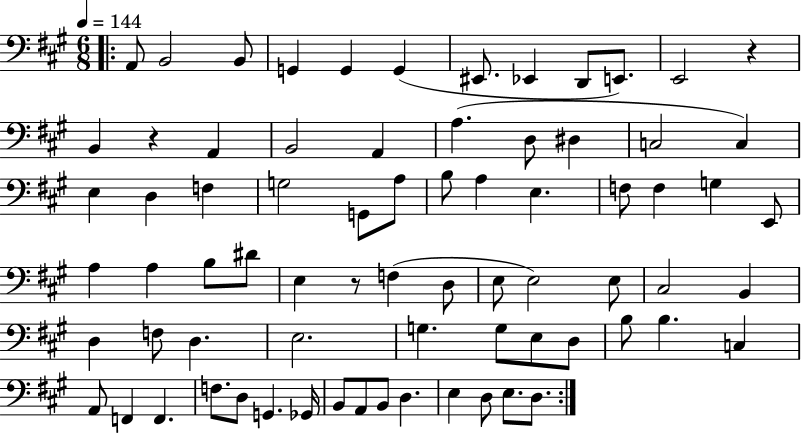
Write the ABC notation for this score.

X:1
T:
M:6/8
L:1/8
Q:1/4=144
K:A clef=bass
|: A,, B,,4 B,, | =G,,2 =G,,2 (=G,,2 | ^E,,3/2 _E,,2 D,, =E,,3/2) | E,,4 z2 |
B,,2 z2 A,,2 | B,,4 A,,2 | (A,3 D, ^D,2 | =C,4 =C,2) |
E,2 D,2 =F,2 | =G,4 =G,, A, | B, A,2 E,3 | =F, =F,2 =G,2 E,, |
A,2 A,2 B, ^D | E,2 z (=F,2 D, | E, E,4) E, | C,4 B,,2 |
D,2 =F, D,3 | E,6 | =G,3 =G, E, D, | B, B,3 =C,2 |
A,, =F,,2 =F,,3 | =F,3/2 D, =G,,3 _G,,/2 | B,, A,, B,, D,3 | E,2 D, E,3/2 D,3/2 :|